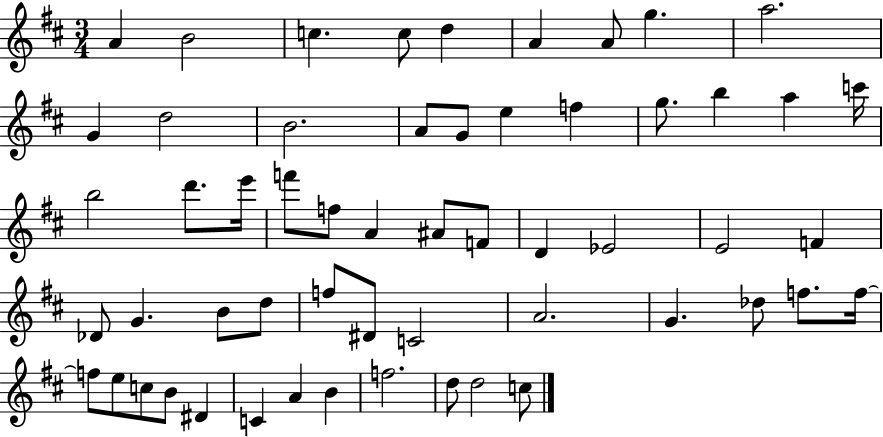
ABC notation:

X:1
T:
M:3/4
L:1/8
K:D
A2 B4 | =c3 =c d2 | A2 A g3 | a6 |
G2 d4 | B6 | A G e2 =f2 | g3/2 b2 a2 =c'/2 |
b4 d'3/2 e'/2 | =f' =f A2 ^A =F | D2 _E4 | E4 =F2 |
_D G3 B =d | =f ^D =C4 | A6 | G3 _d =f3/2 =f/2- |
=f e =c B ^D2 | =C2 A2 B2 | =f6 | d d4 =c |]